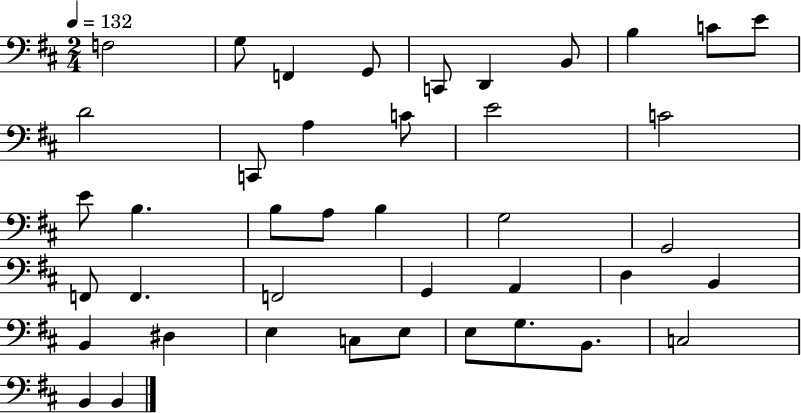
{
  \clef bass
  \numericTimeSignature
  \time 2/4
  \key d \major
  \tempo 4 = 132
  f2 | g8 f,4 g,8 | c,8 d,4 b,8 | b4 c'8 e'8 | \break d'2 | c,8 a4 c'8 | e'2 | c'2 | \break e'8 b4. | b8 a8 b4 | g2 | g,2 | \break f,8 f,4. | f,2 | g,4 a,4 | d4 b,4 | \break b,4 dis4 | e4 c8 e8 | e8 g8. b,8. | c2 | \break b,4 b,4 | \bar "|."
}